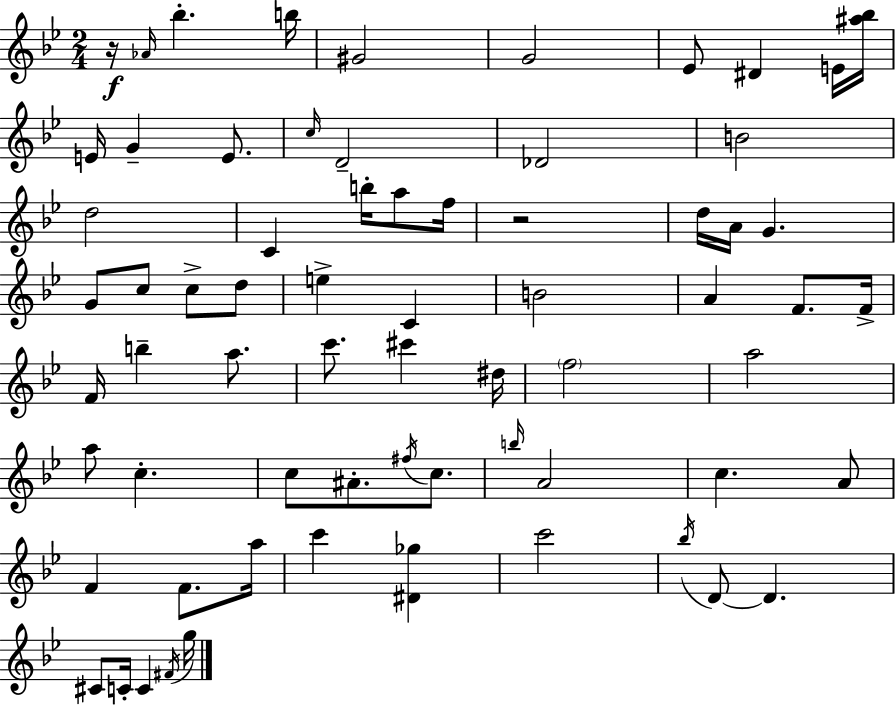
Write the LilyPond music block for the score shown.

{
  \clef treble
  \numericTimeSignature
  \time 2/4
  \key bes \major
  r16\f \grace { aes'16 } bes''4.-. b''16 | gis'2 | g'2 | ees'8 dis'4 e'16 <ais'' bes''>16 | \break e'16 g'4-- e'8. | \grace { c''16 } d'2-- | des'2 | b'2 | \break d''2 | c'4 b''16-. a''8 f''16 | r2 | d''16 a'16 g'4. | \break g'8 c''8 c''8-> d''8 | e''4-> c'4 | b'2 | a'4 f'8. f'16-> | \break f'16 b''4-- a''8. | c'''8. cis'''4 dis''16 | \parenthesize f''2 | a''2 | \break a''8 c''4.-. | c''8 ais'8.-. \acciaccatura { fis''16 } c''8. | \grace { b''16 } a'2 | c''4. a'8 | \break f'4 f'8. a''16 | c'''4 <dis' ges''>4 | c'''2 | \acciaccatura { bes''16 } d'8~ d'4. | \break cis'8 c'16-. c'4 \acciaccatura { fis'16 } g''16 | \bar "|."
}